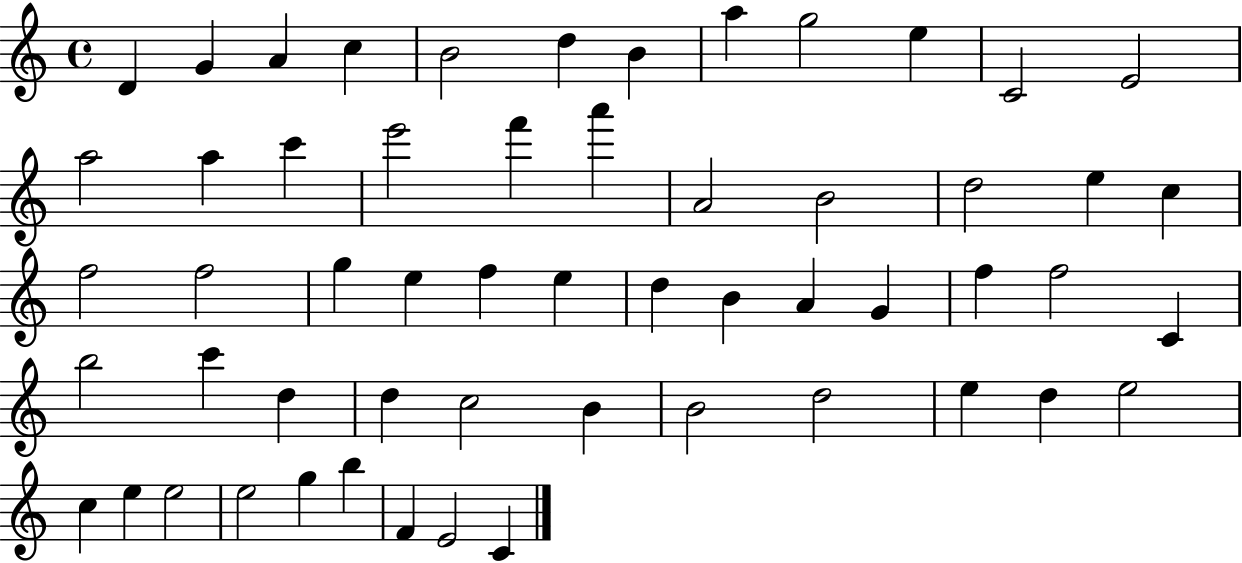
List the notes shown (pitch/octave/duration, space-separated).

D4/q G4/q A4/q C5/q B4/h D5/q B4/q A5/q G5/h E5/q C4/h E4/h A5/h A5/q C6/q E6/h F6/q A6/q A4/h B4/h D5/h E5/q C5/q F5/h F5/h G5/q E5/q F5/q E5/q D5/q B4/q A4/q G4/q F5/q F5/h C4/q B5/h C6/q D5/q D5/q C5/h B4/q B4/h D5/h E5/q D5/q E5/h C5/q E5/q E5/h E5/h G5/q B5/q F4/q E4/h C4/q